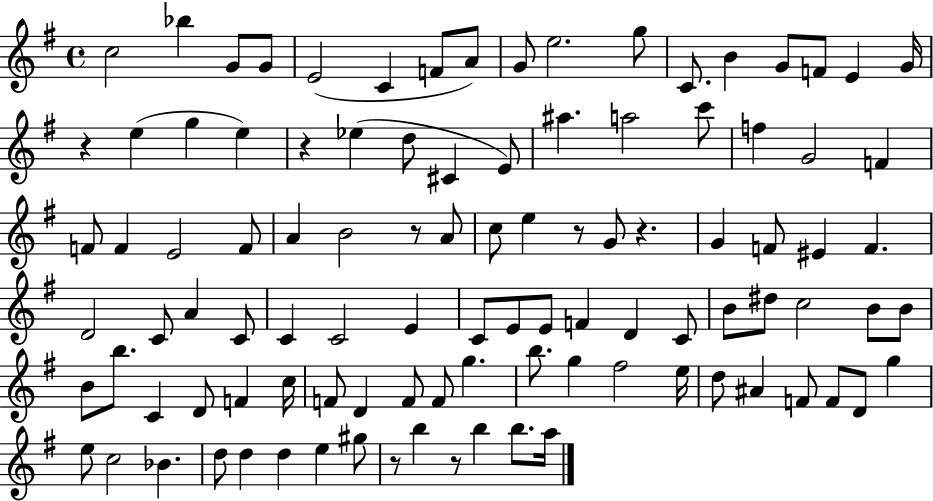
C5/h Bb5/q G4/e G4/e E4/h C4/q F4/e A4/e G4/e E5/h. G5/e C4/e. B4/q G4/e F4/e E4/q G4/s R/q E5/q G5/q E5/q R/q Eb5/q D5/e C#4/q E4/e A#5/q. A5/h C6/e F5/q G4/h F4/q F4/e F4/q E4/h F4/e A4/q B4/h R/e A4/e C5/e E5/q R/e G4/e R/q. G4/q F4/e E#4/q F4/q. D4/h C4/e A4/q C4/e C4/q C4/h E4/q C4/e E4/e E4/e F4/q D4/q C4/e B4/e D#5/e C5/h B4/e B4/e B4/e B5/e. C4/q D4/e F4/q C5/s F4/e D4/q F4/e F4/e G5/q. B5/e. G5/q F#5/h E5/s D5/e A#4/q F4/e F4/e D4/e G5/q E5/e C5/h Bb4/q. D5/e D5/q D5/q E5/q G#5/e R/e B5/q R/e B5/q B5/e. A5/s